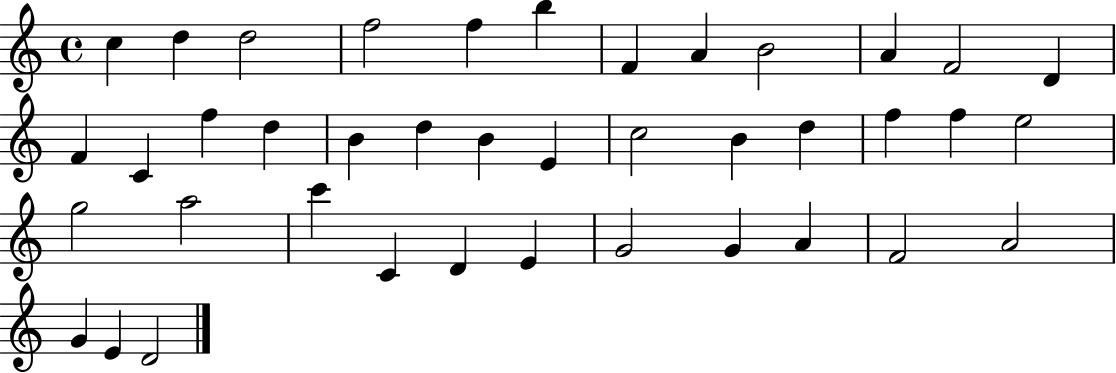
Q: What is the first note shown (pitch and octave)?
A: C5